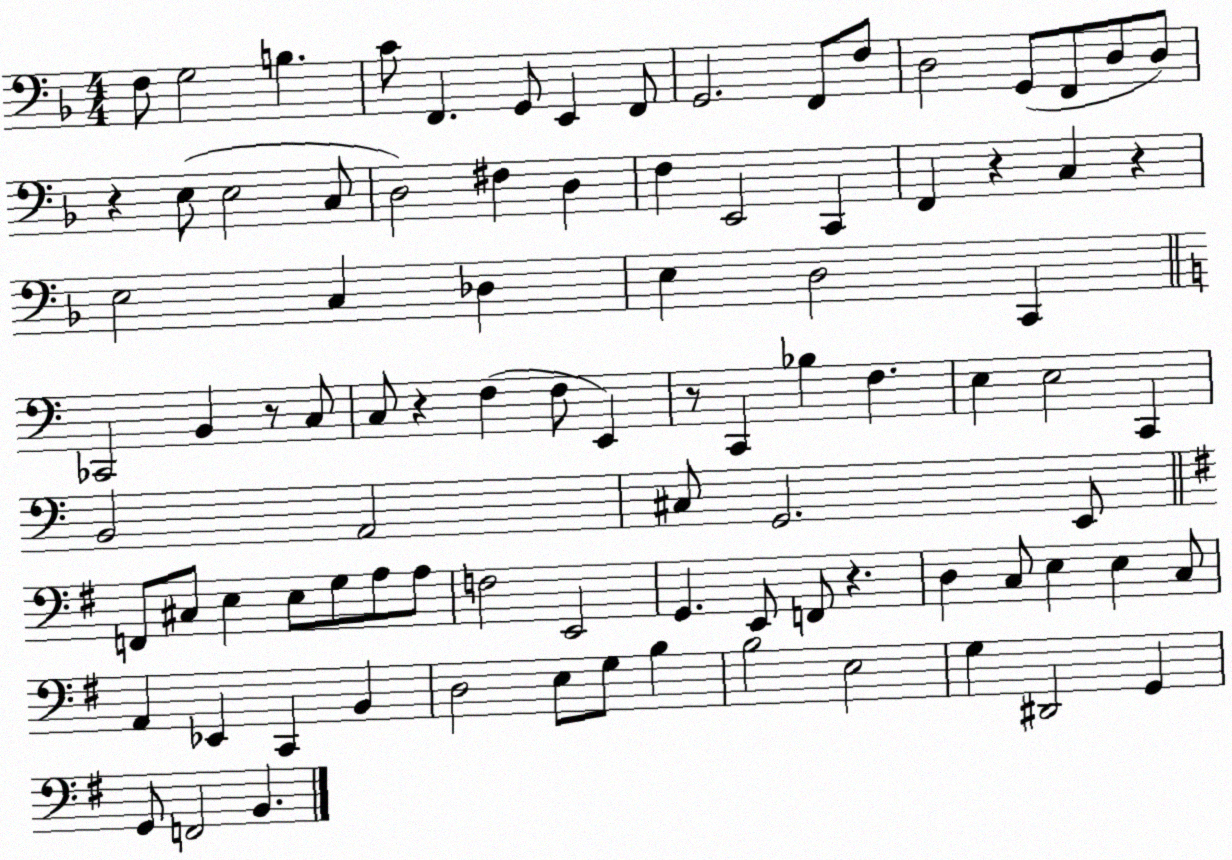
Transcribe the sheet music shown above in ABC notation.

X:1
T:
M:4/4
L:1/8
K:F clef=bass
F, G,4 =B,3 | C F,,3 G,, E,,2 F,, | G,,6 F,, F, | D,4 (G,, F,, D, D,) |
z2 (E, E,4 C, | D,4) ^F,2 D,2 | F,2 E,,4 C,,2 | F,,2 z2 C,2 z2 |
E,4 C,2 _D,2 | E,2 D,4 C,,2 ||
K:C clef=bass
_C,,4 B,,2 z =C, | C, z2 (F,2 F, E,,2) | z C,,2 _B,2 F,3 | E,2 E,4 C,,2 |
B,,4 A,,4 | ^C, G,,6 E,, ||
K:Em clef=bass
=F,, ^C, E,2 E, G, A, A, | =F,4 E,,4 | G,,3 E,, =F,, z3 | D,2 C, E,2 E,2 C, |
A,,2 _E,,2 C,,2 B,,2 | D,4 E, G, B,2 | B,4 E,4 | G,2 ^D,,4 G,,2 |
G,, =F,,4 B,,3 |]